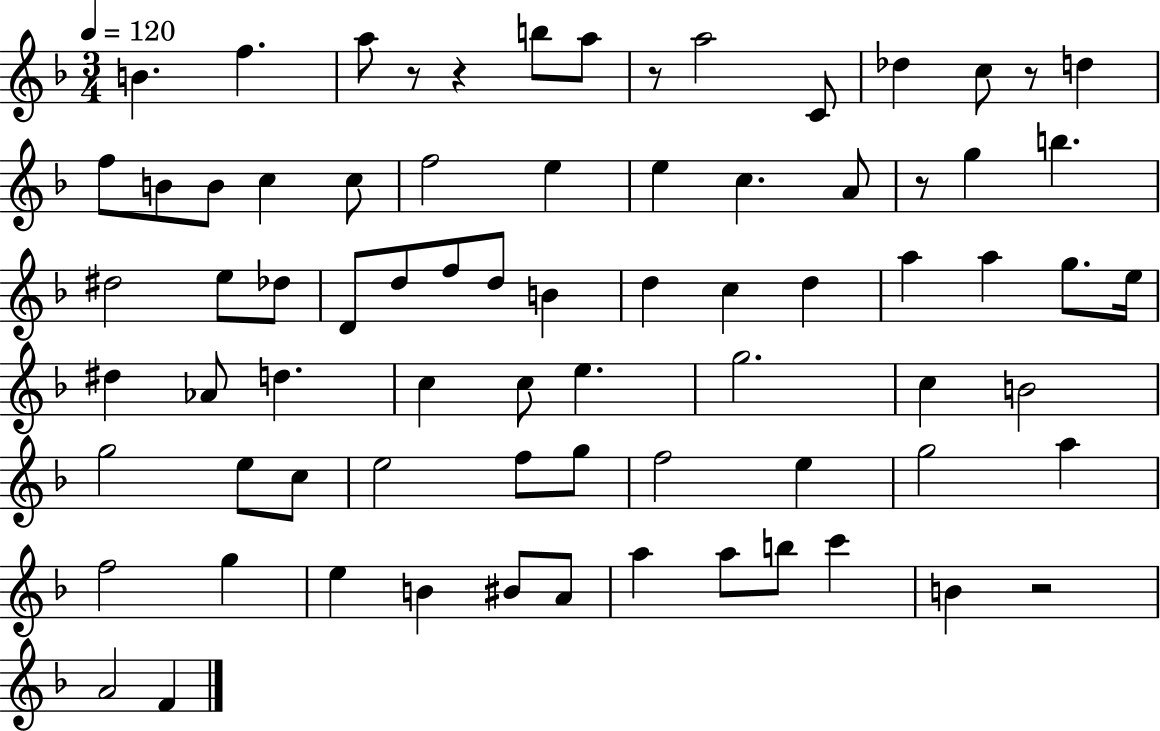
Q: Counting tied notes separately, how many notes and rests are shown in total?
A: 75